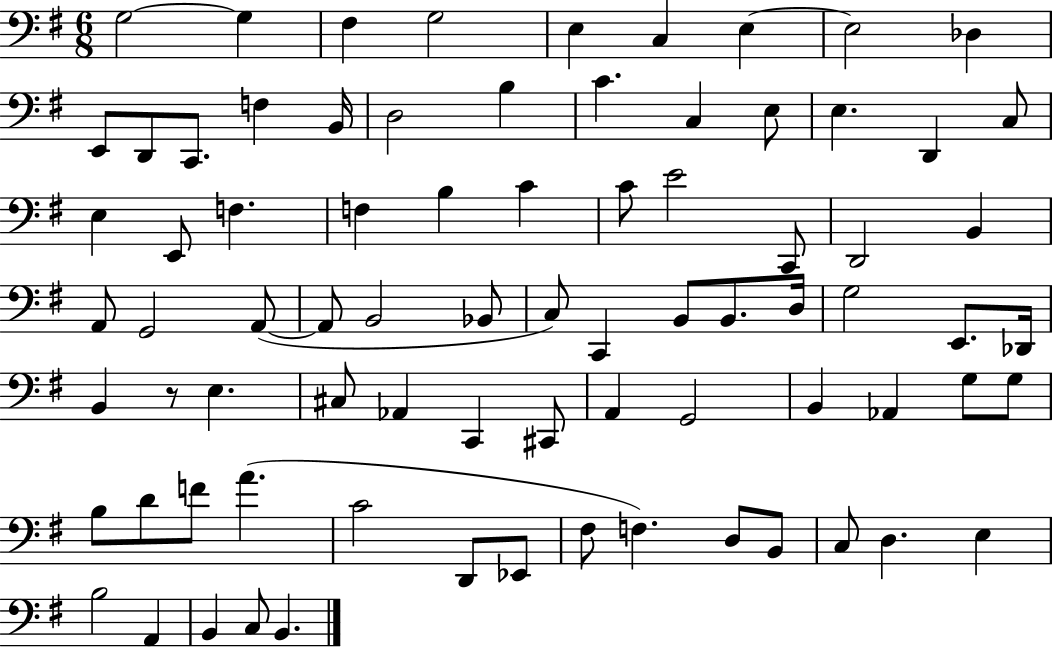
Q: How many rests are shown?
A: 1